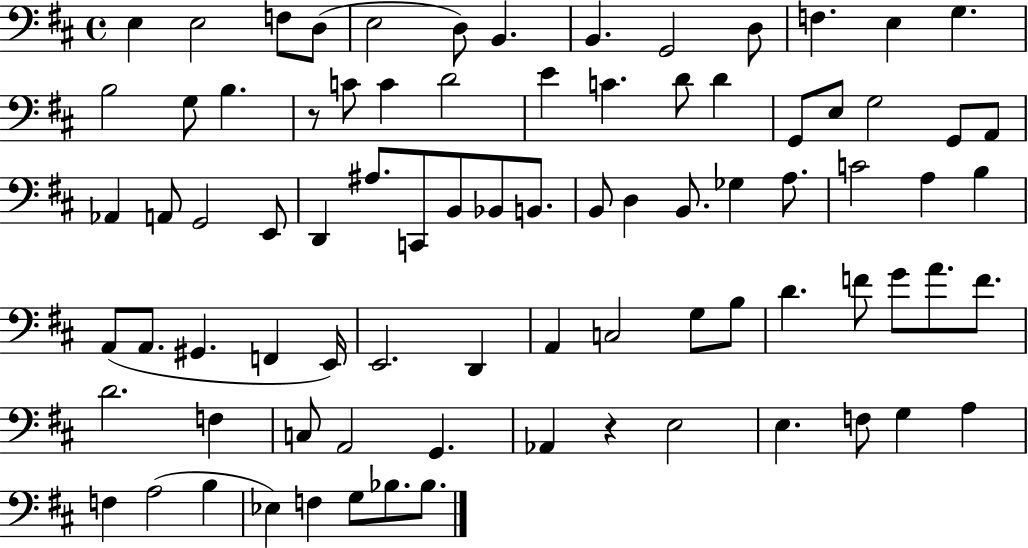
X:1
T:
M:C
L:1/8
K:D clef=bass
E,2 E,4 =F, (D, | E,4 D,) B,,3 | B,,3 G,,4 D, | =F,3 E,2 G,3 |
B,4 G, B,3 | z =C =C2 D4 | E2 =C3 D D2 | G,, E, G,4 G,, A,, |
_A,,2 =A,, G,,4 E,, | D,,2 ^A,3/2 =C,, B,, _B,, =B,,3/2 | B,, D,2 B,,3/2 _G,2 A,3/2 | =C4 A,2 B,2 |
(A,, A,,3/2 ^G,,3 =F,,2 E,,/2) | E,,6 D,,2 | A,,2 =C,4 G, B, | D3 =F G A3/2 =F3/2 |
D6 =F,2 | =C, A,,4 G,,3 | _A,,2 z2 E,4 | E,3 =F, G,2 A,2 |
=F,2 (A,4 B,2 | _E,2) =F,2 G, _B,3/2 _B,3/2 |]